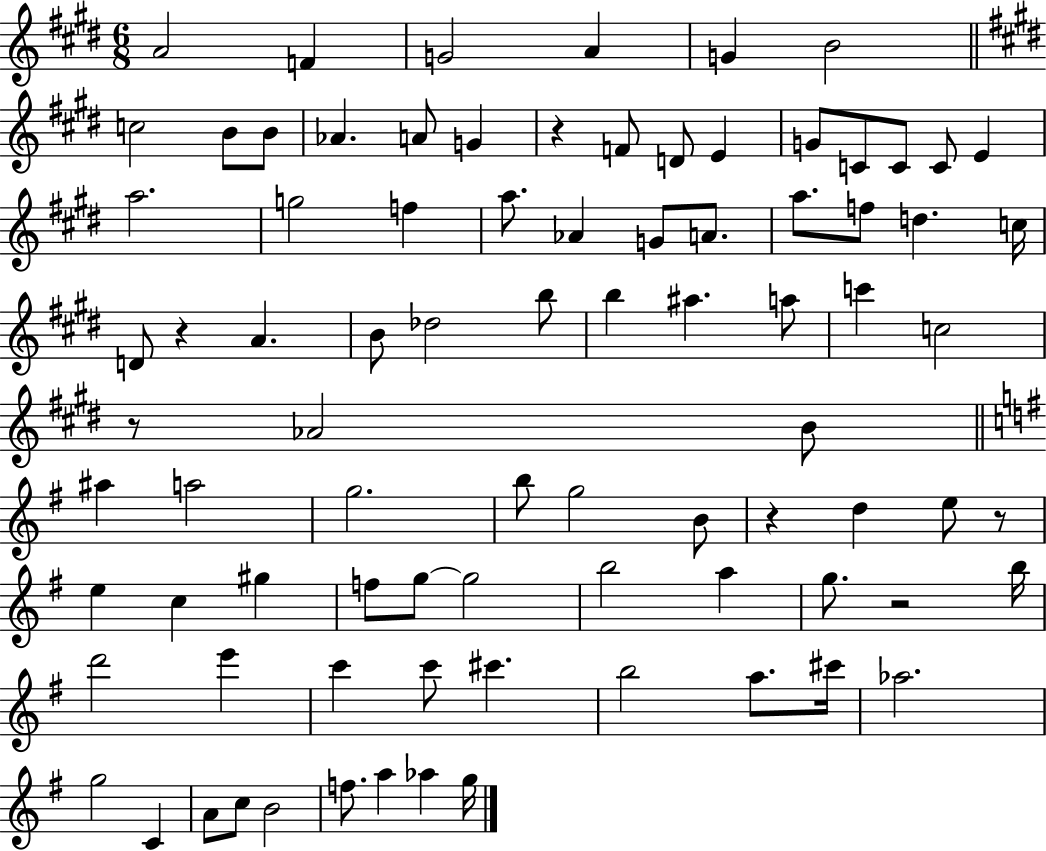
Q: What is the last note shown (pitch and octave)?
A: G5